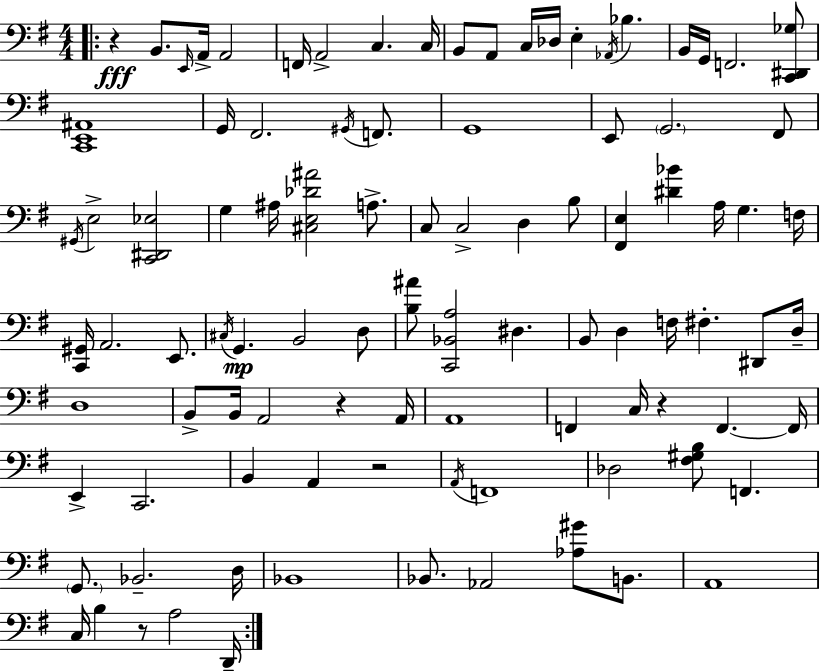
R/q B2/e. {E2/s} A2/s A2/h F2/s A2/h C3/q. C3/s B2/e A2/e C3/s Db3/s E3/q {Ab2/s} Bb3/q. B2/s G2/s F2/h. [C2,D#2,Gb3]/e [C2,E2,A#2]/w G2/s F#2/h. {G#2/s} F2/e. G2/w E2/e G2/h. F#2/e {G#2/s} E3/h [C2,D#2,Eb3]/h G3/q A#3/s [C#3,E3,Db4,A#4]/h A3/e. C3/e C3/h D3/q B3/e [F#2,E3]/q [D#4,Bb4]/q A3/s G3/q. F3/s [C2,G#2]/s A2/h. E2/e. {C#3/s} G2/q. B2/h D3/e [B3,A#4]/e [C2,Bb2,A3]/h D#3/q. B2/e D3/q F3/s F#3/q. D#2/e D3/s D3/w B2/e B2/s A2/h R/q A2/s A2/w F2/q C3/s R/q F2/q. F2/s E2/q C2/h. B2/q A2/q R/h {A2/s} F2/w Db3/h [F#3,G#3,B3]/e F2/q. G2/e. Bb2/h. D3/s Bb2/w Bb2/e. Ab2/h [Ab3,G#4]/e B2/e. A2/w C3/s B3/q R/e A3/h D2/s